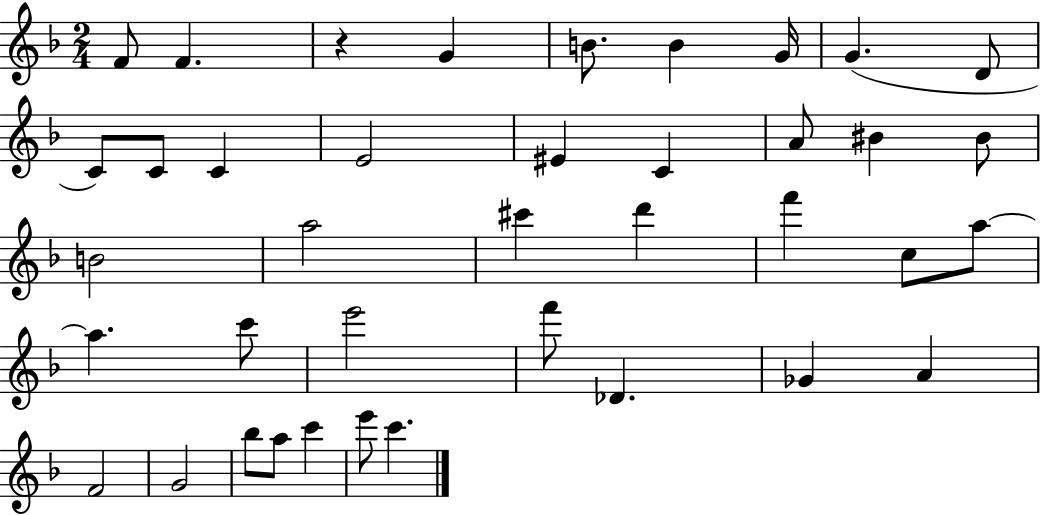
F4/e F4/q. R/q G4/q B4/e. B4/q G4/s G4/q. D4/e C4/e C4/e C4/q E4/h E#4/q C4/q A4/e B#4/q B#4/e B4/h A5/h C#6/q D6/q F6/q C5/e A5/e A5/q. C6/e E6/h F6/e Db4/q. Gb4/q A4/q F4/h G4/h Bb5/e A5/e C6/q E6/e C6/q.